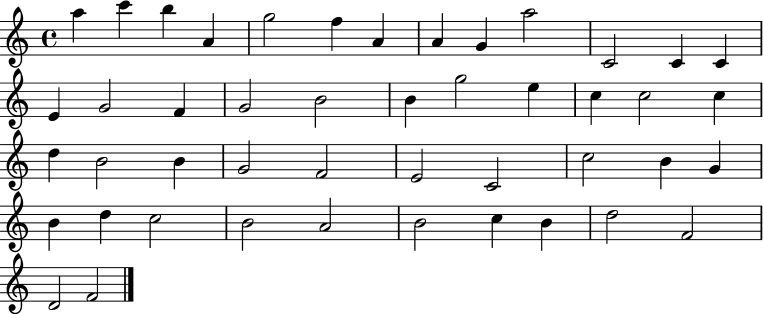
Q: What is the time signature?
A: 4/4